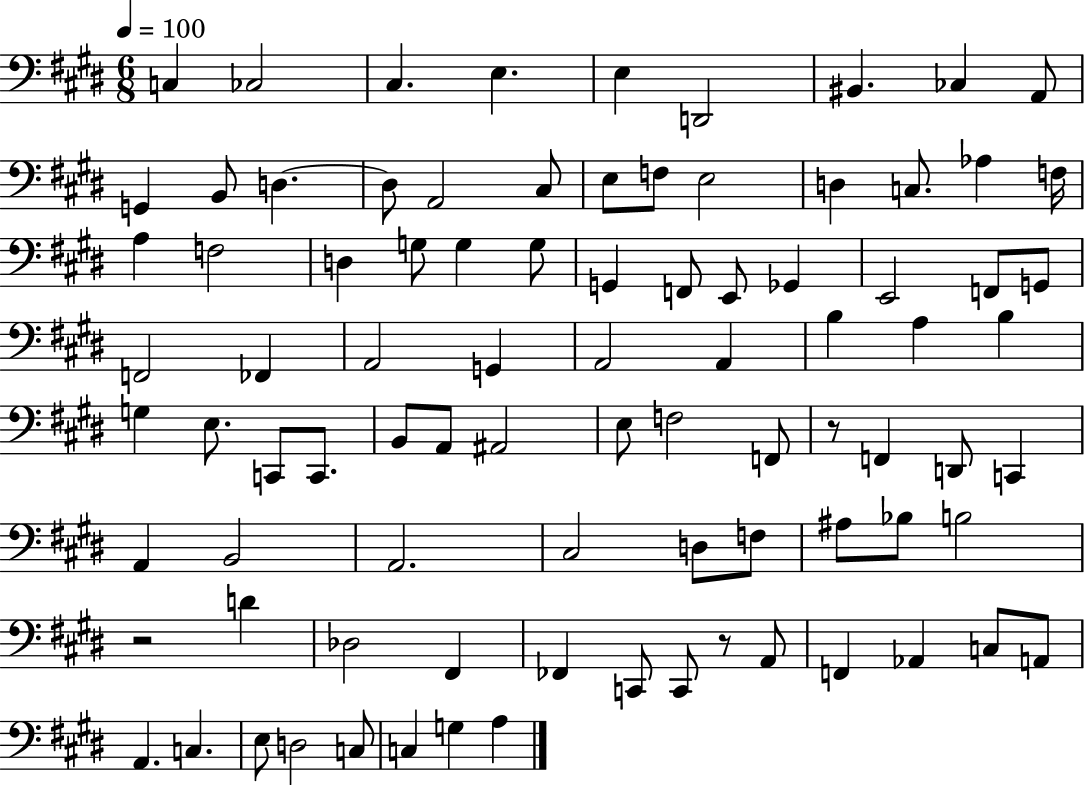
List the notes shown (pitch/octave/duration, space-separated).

C3/q Cb3/h C#3/q. E3/q. E3/q D2/h B#2/q. Cb3/q A2/e G2/q B2/e D3/q. D3/e A2/h C#3/e E3/e F3/e E3/h D3/q C3/e. Ab3/q F3/s A3/q F3/h D3/q G3/e G3/q G3/e G2/q F2/e E2/e Gb2/q E2/h F2/e G2/e F2/h Fb2/q A2/h G2/q A2/h A2/q B3/q A3/q B3/q G3/q E3/e. C2/e C2/e. B2/e A2/e A#2/h E3/e F3/h F2/e R/e F2/q D2/e C2/q A2/q B2/h A2/h. C#3/h D3/e F3/e A#3/e Bb3/e B3/h R/h D4/q Db3/h F#2/q Fb2/q C2/e C2/e R/e A2/e F2/q Ab2/q C3/e A2/e A2/q. C3/q. E3/e D3/h C3/e C3/q G3/q A3/q